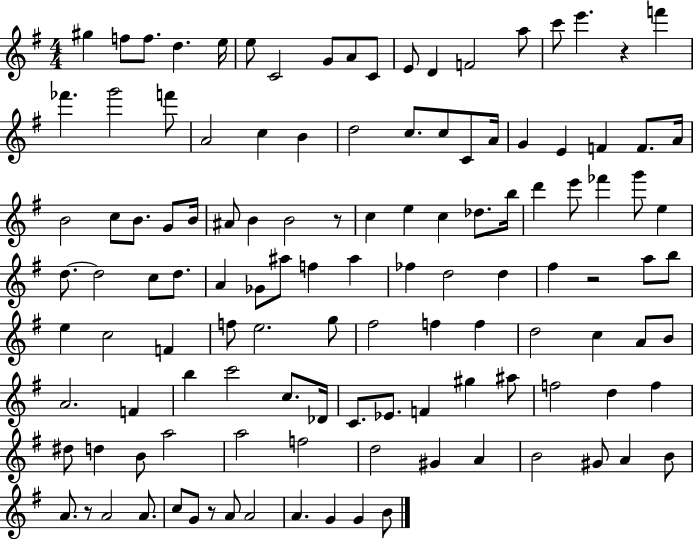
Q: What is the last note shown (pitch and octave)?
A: B4